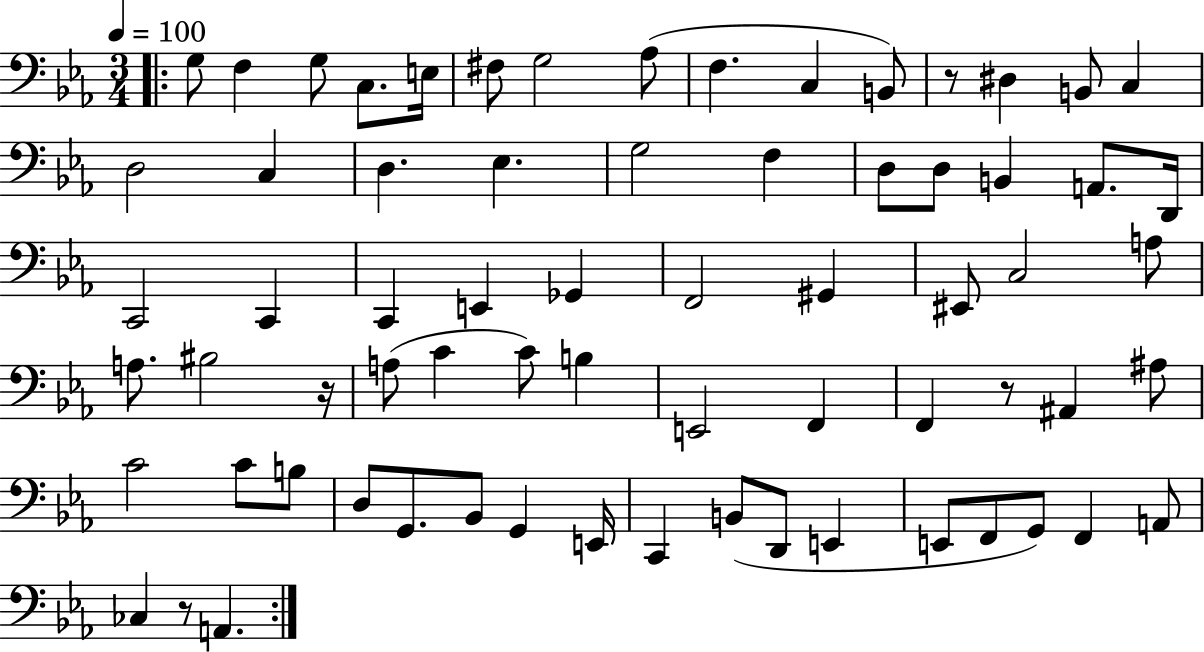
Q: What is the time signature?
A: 3/4